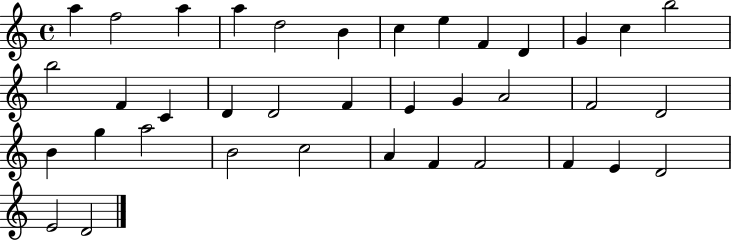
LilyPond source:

{
  \clef treble
  \time 4/4
  \defaultTimeSignature
  \key c \major
  a''4 f''2 a''4 | a''4 d''2 b'4 | c''4 e''4 f'4 d'4 | g'4 c''4 b''2 | \break b''2 f'4 c'4 | d'4 d'2 f'4 | e'4 g'4 a'2 | f'2 d'2 | \break b'4 g''4 a''2 | b'2 c''2 | a'4 f'4 f'2 | f'4 e'4 d'2 | \break e'2 d'2 | \bar "|."
}